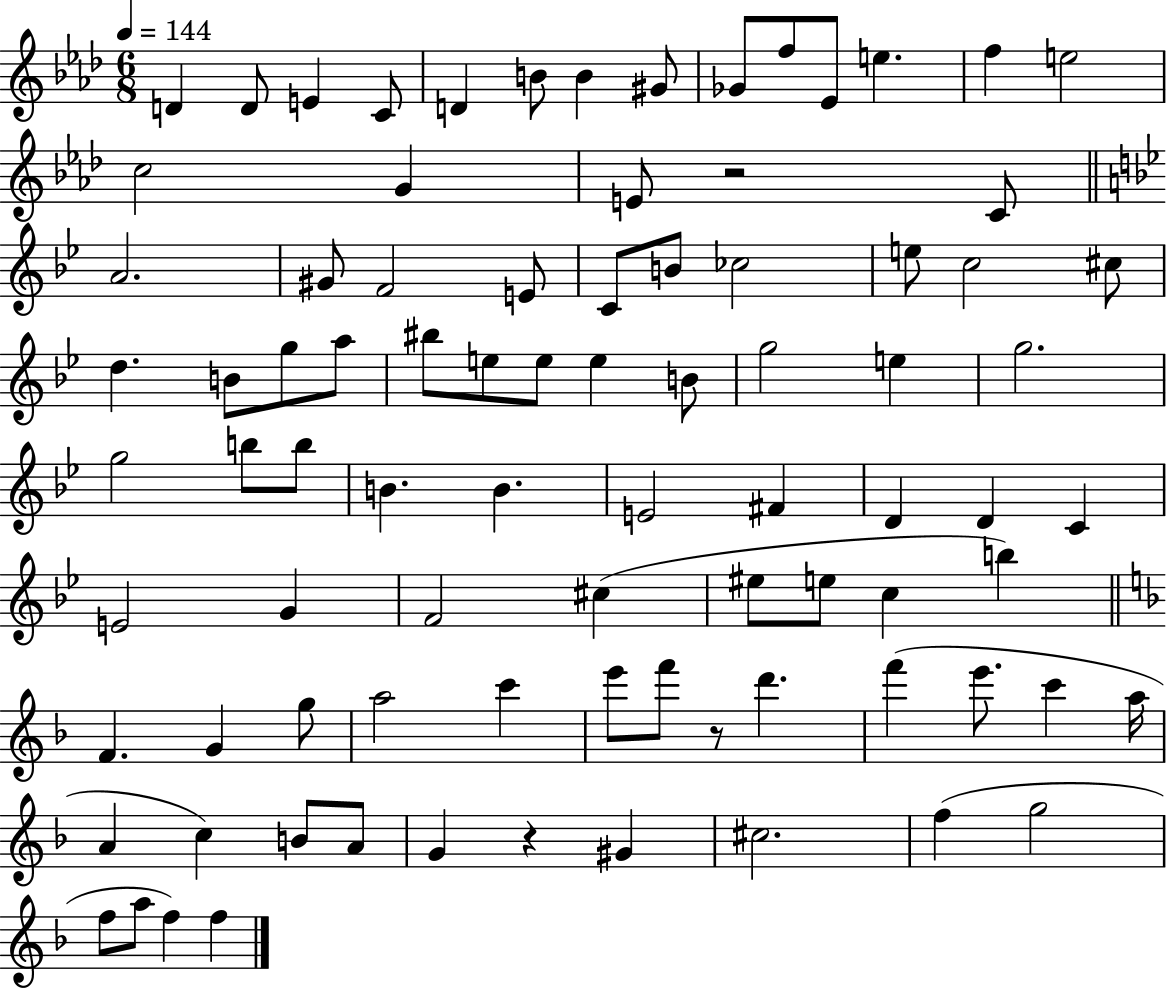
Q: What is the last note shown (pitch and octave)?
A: F5